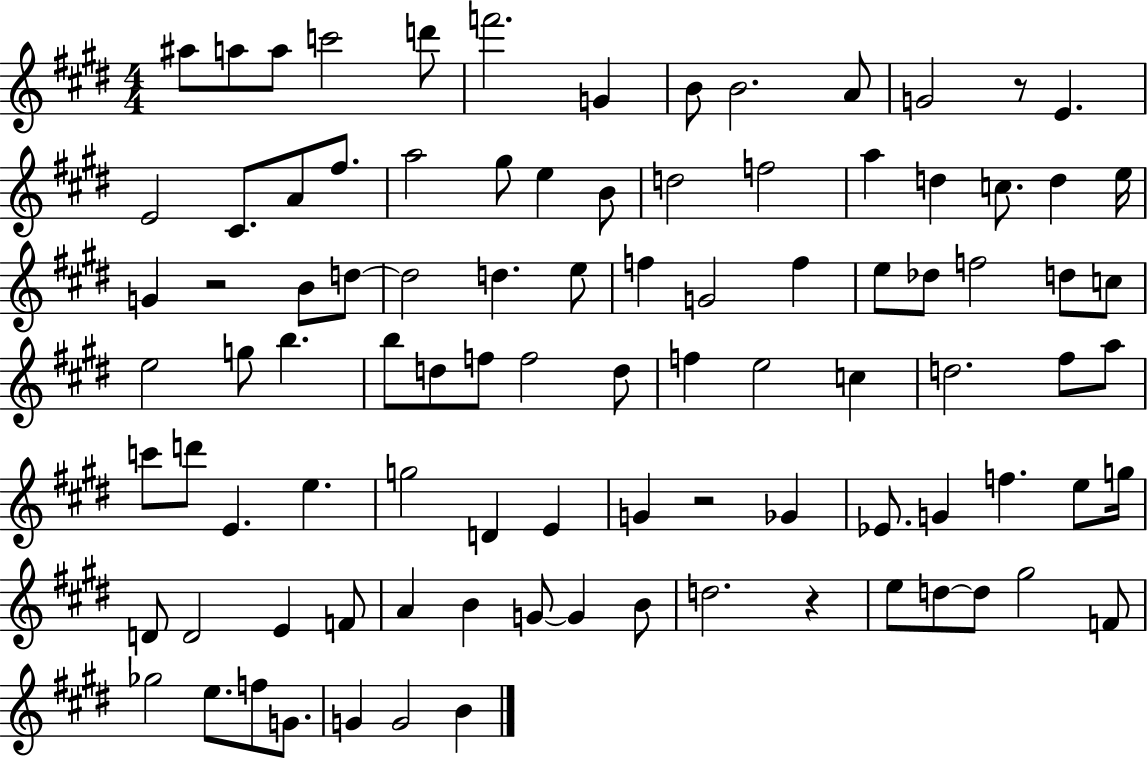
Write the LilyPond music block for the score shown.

{
  \clef treble
  \numericTimeSignature
  \time 4/4
  \key e \major
  ais''8 a''8 a''8 c'''2 d'''8 | f'''2. g'4 | b'8 b'2. a'8 | g'2 r8 e'4. | \break e'2 cis'8. a'8 fis''8. | a''2 gis''8 e''4 b'8 | d''2 f''2 | a''4 d''4 c''8. d''4 e''16 | \break g'4 r2 b'8 d''8~ | d''2 d''4. e''8 | f''4 g'2 f''4 | e''8 des''8 f''2 d''8 c''8 | \break e''2 g''8 b''4. | b''8 d''8 f''8 f''2 d''8 | f''4 e''2 c''4 | d''2. fis''8 a''8 | \break c'''8 d'''8 e'4. e''4. | g''2 d'4 e'4 | g'4 r2 ges'4 | ees'8. g'4 f''4. e''8 g''16 | \break d'8 d'2 e'4 f'8 | a'4 b'4 g'8~ g'4 b'8 | d''2. r4 | e''8 d''8~ d''8 gis''2 f'8 | \break ges''2 e''8. f''8 g'8. | g'4 g'2 b'4 | \bar "|."
}